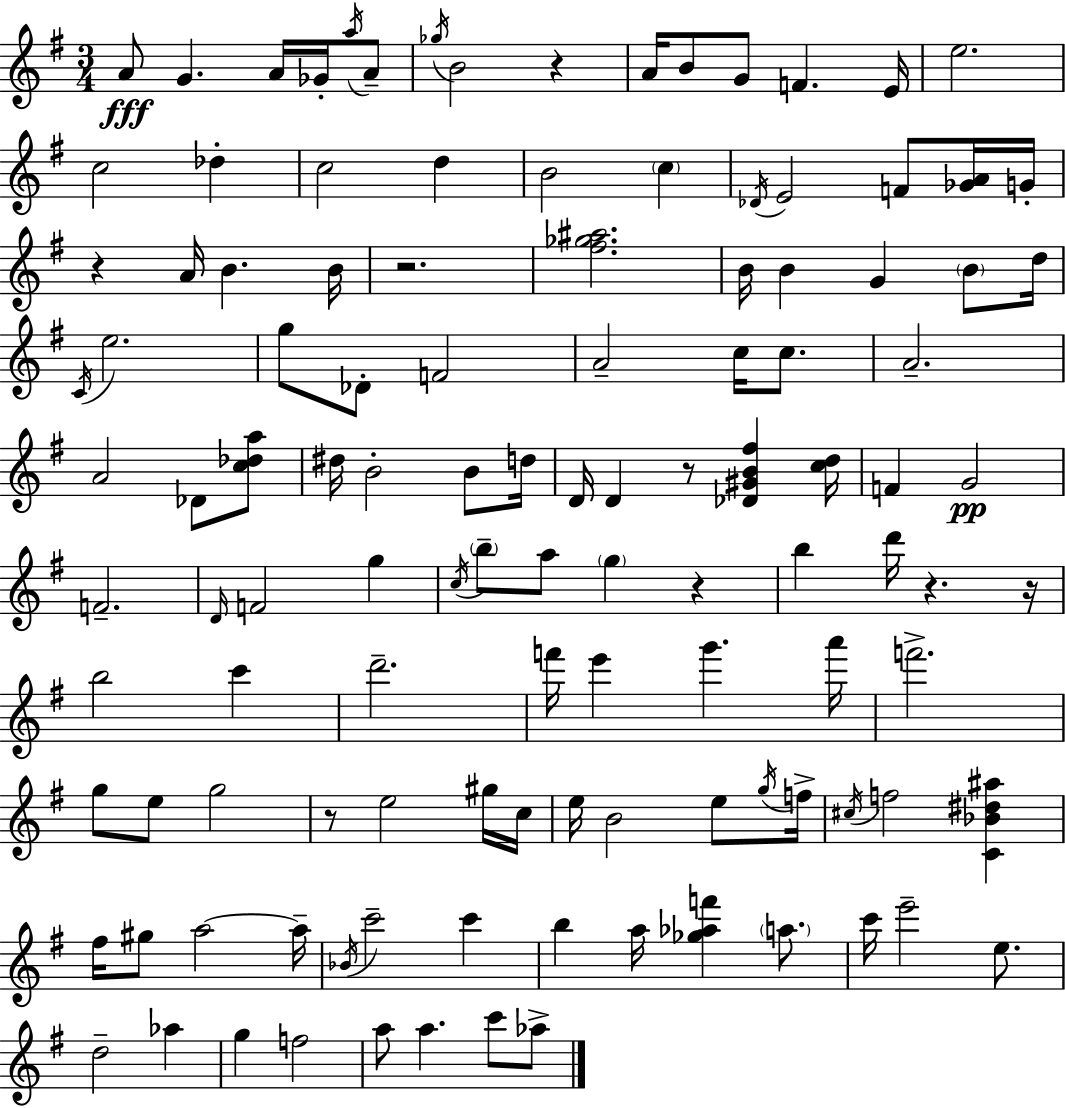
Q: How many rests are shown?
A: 8